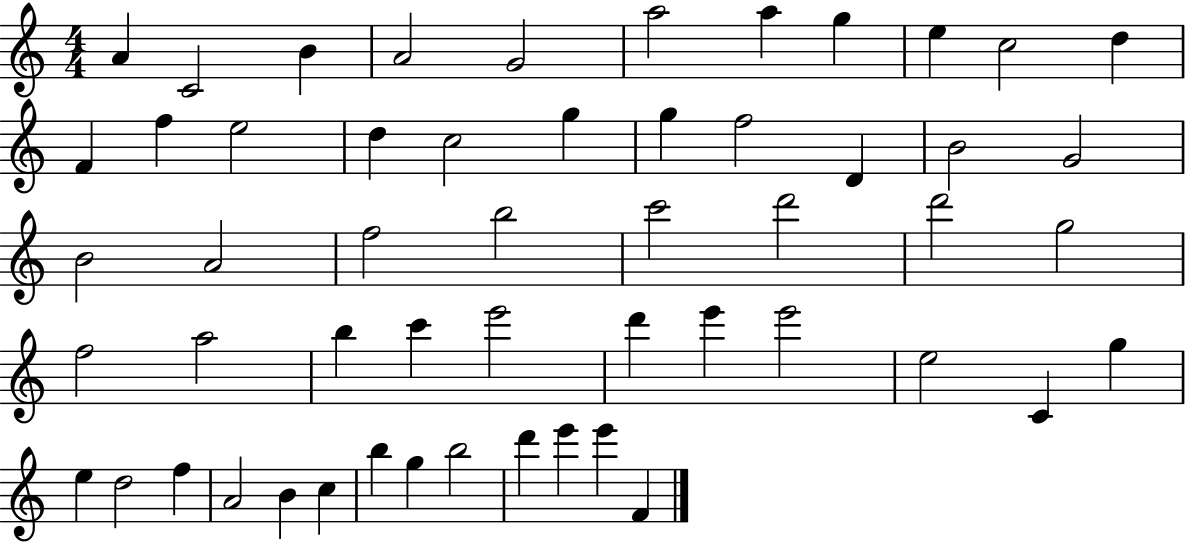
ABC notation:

X:1
T:
M:4/4
L:1/8
K:C
A2 C4 B2 | A4 G4 | a4 a2 g2 | e2 c4 d2 |
F2 f2 e4 | d2 c4 g2 | g2 f4 D2 | B4 G4 |
B4 A4 | f4 b4 | c'4 d'4 | d'4 g4 |
f4 a4 | b2 c'2 e'4 | d'2 e'2 e'4 | e4 C2 g2 |
e2 d4 f2 | A4 B2 c2 | b2 g2 b4 | d'2 e'2 e'2 F2 |]